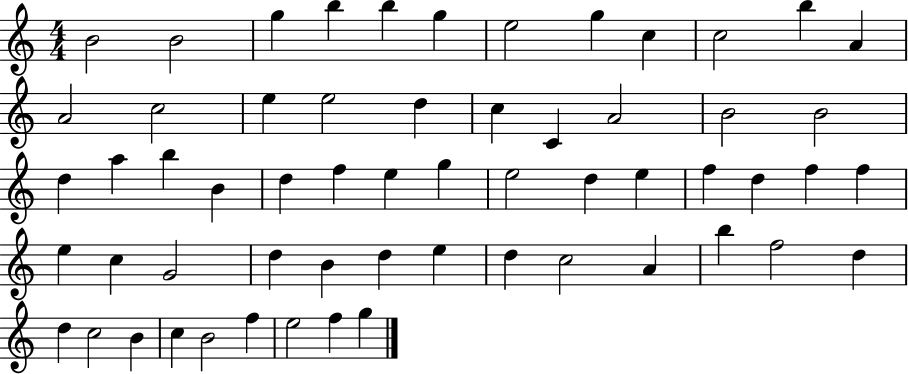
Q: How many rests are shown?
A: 0